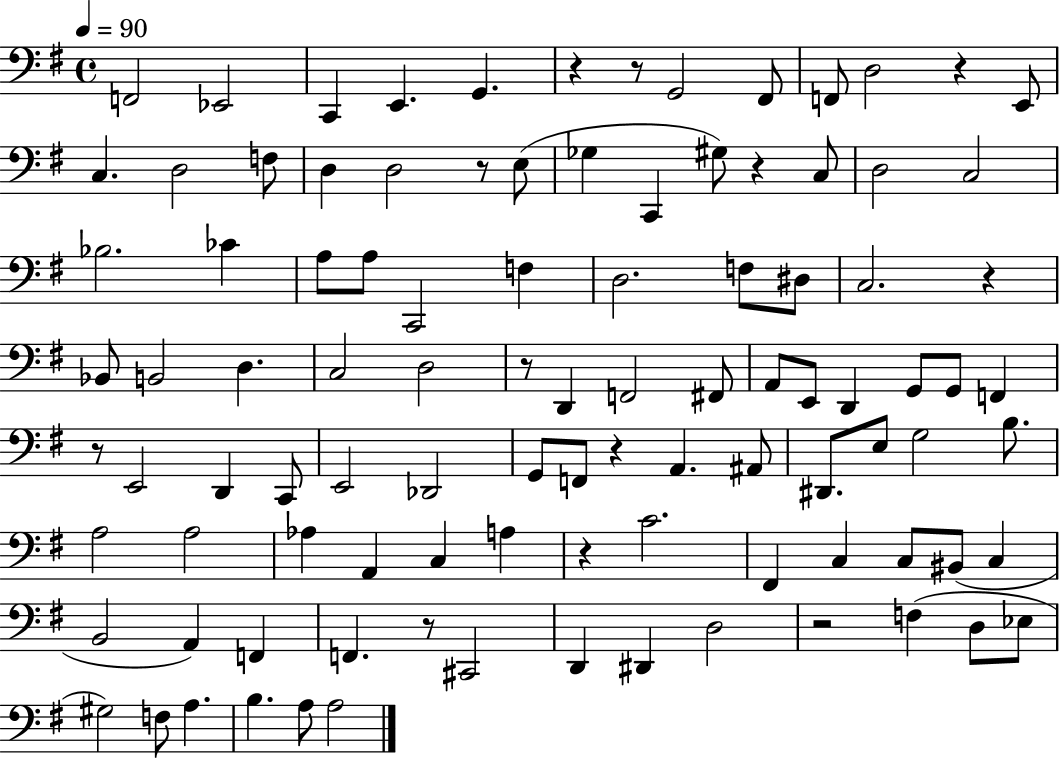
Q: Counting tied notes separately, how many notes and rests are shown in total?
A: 100